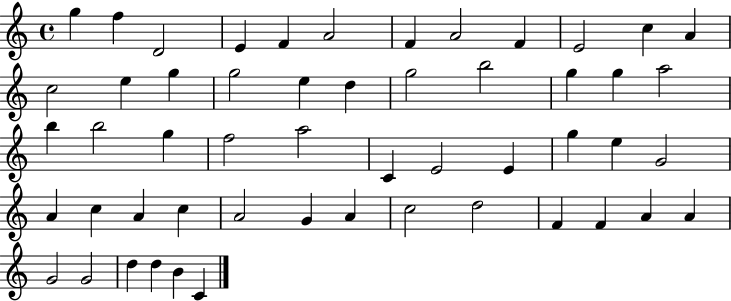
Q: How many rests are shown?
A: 0